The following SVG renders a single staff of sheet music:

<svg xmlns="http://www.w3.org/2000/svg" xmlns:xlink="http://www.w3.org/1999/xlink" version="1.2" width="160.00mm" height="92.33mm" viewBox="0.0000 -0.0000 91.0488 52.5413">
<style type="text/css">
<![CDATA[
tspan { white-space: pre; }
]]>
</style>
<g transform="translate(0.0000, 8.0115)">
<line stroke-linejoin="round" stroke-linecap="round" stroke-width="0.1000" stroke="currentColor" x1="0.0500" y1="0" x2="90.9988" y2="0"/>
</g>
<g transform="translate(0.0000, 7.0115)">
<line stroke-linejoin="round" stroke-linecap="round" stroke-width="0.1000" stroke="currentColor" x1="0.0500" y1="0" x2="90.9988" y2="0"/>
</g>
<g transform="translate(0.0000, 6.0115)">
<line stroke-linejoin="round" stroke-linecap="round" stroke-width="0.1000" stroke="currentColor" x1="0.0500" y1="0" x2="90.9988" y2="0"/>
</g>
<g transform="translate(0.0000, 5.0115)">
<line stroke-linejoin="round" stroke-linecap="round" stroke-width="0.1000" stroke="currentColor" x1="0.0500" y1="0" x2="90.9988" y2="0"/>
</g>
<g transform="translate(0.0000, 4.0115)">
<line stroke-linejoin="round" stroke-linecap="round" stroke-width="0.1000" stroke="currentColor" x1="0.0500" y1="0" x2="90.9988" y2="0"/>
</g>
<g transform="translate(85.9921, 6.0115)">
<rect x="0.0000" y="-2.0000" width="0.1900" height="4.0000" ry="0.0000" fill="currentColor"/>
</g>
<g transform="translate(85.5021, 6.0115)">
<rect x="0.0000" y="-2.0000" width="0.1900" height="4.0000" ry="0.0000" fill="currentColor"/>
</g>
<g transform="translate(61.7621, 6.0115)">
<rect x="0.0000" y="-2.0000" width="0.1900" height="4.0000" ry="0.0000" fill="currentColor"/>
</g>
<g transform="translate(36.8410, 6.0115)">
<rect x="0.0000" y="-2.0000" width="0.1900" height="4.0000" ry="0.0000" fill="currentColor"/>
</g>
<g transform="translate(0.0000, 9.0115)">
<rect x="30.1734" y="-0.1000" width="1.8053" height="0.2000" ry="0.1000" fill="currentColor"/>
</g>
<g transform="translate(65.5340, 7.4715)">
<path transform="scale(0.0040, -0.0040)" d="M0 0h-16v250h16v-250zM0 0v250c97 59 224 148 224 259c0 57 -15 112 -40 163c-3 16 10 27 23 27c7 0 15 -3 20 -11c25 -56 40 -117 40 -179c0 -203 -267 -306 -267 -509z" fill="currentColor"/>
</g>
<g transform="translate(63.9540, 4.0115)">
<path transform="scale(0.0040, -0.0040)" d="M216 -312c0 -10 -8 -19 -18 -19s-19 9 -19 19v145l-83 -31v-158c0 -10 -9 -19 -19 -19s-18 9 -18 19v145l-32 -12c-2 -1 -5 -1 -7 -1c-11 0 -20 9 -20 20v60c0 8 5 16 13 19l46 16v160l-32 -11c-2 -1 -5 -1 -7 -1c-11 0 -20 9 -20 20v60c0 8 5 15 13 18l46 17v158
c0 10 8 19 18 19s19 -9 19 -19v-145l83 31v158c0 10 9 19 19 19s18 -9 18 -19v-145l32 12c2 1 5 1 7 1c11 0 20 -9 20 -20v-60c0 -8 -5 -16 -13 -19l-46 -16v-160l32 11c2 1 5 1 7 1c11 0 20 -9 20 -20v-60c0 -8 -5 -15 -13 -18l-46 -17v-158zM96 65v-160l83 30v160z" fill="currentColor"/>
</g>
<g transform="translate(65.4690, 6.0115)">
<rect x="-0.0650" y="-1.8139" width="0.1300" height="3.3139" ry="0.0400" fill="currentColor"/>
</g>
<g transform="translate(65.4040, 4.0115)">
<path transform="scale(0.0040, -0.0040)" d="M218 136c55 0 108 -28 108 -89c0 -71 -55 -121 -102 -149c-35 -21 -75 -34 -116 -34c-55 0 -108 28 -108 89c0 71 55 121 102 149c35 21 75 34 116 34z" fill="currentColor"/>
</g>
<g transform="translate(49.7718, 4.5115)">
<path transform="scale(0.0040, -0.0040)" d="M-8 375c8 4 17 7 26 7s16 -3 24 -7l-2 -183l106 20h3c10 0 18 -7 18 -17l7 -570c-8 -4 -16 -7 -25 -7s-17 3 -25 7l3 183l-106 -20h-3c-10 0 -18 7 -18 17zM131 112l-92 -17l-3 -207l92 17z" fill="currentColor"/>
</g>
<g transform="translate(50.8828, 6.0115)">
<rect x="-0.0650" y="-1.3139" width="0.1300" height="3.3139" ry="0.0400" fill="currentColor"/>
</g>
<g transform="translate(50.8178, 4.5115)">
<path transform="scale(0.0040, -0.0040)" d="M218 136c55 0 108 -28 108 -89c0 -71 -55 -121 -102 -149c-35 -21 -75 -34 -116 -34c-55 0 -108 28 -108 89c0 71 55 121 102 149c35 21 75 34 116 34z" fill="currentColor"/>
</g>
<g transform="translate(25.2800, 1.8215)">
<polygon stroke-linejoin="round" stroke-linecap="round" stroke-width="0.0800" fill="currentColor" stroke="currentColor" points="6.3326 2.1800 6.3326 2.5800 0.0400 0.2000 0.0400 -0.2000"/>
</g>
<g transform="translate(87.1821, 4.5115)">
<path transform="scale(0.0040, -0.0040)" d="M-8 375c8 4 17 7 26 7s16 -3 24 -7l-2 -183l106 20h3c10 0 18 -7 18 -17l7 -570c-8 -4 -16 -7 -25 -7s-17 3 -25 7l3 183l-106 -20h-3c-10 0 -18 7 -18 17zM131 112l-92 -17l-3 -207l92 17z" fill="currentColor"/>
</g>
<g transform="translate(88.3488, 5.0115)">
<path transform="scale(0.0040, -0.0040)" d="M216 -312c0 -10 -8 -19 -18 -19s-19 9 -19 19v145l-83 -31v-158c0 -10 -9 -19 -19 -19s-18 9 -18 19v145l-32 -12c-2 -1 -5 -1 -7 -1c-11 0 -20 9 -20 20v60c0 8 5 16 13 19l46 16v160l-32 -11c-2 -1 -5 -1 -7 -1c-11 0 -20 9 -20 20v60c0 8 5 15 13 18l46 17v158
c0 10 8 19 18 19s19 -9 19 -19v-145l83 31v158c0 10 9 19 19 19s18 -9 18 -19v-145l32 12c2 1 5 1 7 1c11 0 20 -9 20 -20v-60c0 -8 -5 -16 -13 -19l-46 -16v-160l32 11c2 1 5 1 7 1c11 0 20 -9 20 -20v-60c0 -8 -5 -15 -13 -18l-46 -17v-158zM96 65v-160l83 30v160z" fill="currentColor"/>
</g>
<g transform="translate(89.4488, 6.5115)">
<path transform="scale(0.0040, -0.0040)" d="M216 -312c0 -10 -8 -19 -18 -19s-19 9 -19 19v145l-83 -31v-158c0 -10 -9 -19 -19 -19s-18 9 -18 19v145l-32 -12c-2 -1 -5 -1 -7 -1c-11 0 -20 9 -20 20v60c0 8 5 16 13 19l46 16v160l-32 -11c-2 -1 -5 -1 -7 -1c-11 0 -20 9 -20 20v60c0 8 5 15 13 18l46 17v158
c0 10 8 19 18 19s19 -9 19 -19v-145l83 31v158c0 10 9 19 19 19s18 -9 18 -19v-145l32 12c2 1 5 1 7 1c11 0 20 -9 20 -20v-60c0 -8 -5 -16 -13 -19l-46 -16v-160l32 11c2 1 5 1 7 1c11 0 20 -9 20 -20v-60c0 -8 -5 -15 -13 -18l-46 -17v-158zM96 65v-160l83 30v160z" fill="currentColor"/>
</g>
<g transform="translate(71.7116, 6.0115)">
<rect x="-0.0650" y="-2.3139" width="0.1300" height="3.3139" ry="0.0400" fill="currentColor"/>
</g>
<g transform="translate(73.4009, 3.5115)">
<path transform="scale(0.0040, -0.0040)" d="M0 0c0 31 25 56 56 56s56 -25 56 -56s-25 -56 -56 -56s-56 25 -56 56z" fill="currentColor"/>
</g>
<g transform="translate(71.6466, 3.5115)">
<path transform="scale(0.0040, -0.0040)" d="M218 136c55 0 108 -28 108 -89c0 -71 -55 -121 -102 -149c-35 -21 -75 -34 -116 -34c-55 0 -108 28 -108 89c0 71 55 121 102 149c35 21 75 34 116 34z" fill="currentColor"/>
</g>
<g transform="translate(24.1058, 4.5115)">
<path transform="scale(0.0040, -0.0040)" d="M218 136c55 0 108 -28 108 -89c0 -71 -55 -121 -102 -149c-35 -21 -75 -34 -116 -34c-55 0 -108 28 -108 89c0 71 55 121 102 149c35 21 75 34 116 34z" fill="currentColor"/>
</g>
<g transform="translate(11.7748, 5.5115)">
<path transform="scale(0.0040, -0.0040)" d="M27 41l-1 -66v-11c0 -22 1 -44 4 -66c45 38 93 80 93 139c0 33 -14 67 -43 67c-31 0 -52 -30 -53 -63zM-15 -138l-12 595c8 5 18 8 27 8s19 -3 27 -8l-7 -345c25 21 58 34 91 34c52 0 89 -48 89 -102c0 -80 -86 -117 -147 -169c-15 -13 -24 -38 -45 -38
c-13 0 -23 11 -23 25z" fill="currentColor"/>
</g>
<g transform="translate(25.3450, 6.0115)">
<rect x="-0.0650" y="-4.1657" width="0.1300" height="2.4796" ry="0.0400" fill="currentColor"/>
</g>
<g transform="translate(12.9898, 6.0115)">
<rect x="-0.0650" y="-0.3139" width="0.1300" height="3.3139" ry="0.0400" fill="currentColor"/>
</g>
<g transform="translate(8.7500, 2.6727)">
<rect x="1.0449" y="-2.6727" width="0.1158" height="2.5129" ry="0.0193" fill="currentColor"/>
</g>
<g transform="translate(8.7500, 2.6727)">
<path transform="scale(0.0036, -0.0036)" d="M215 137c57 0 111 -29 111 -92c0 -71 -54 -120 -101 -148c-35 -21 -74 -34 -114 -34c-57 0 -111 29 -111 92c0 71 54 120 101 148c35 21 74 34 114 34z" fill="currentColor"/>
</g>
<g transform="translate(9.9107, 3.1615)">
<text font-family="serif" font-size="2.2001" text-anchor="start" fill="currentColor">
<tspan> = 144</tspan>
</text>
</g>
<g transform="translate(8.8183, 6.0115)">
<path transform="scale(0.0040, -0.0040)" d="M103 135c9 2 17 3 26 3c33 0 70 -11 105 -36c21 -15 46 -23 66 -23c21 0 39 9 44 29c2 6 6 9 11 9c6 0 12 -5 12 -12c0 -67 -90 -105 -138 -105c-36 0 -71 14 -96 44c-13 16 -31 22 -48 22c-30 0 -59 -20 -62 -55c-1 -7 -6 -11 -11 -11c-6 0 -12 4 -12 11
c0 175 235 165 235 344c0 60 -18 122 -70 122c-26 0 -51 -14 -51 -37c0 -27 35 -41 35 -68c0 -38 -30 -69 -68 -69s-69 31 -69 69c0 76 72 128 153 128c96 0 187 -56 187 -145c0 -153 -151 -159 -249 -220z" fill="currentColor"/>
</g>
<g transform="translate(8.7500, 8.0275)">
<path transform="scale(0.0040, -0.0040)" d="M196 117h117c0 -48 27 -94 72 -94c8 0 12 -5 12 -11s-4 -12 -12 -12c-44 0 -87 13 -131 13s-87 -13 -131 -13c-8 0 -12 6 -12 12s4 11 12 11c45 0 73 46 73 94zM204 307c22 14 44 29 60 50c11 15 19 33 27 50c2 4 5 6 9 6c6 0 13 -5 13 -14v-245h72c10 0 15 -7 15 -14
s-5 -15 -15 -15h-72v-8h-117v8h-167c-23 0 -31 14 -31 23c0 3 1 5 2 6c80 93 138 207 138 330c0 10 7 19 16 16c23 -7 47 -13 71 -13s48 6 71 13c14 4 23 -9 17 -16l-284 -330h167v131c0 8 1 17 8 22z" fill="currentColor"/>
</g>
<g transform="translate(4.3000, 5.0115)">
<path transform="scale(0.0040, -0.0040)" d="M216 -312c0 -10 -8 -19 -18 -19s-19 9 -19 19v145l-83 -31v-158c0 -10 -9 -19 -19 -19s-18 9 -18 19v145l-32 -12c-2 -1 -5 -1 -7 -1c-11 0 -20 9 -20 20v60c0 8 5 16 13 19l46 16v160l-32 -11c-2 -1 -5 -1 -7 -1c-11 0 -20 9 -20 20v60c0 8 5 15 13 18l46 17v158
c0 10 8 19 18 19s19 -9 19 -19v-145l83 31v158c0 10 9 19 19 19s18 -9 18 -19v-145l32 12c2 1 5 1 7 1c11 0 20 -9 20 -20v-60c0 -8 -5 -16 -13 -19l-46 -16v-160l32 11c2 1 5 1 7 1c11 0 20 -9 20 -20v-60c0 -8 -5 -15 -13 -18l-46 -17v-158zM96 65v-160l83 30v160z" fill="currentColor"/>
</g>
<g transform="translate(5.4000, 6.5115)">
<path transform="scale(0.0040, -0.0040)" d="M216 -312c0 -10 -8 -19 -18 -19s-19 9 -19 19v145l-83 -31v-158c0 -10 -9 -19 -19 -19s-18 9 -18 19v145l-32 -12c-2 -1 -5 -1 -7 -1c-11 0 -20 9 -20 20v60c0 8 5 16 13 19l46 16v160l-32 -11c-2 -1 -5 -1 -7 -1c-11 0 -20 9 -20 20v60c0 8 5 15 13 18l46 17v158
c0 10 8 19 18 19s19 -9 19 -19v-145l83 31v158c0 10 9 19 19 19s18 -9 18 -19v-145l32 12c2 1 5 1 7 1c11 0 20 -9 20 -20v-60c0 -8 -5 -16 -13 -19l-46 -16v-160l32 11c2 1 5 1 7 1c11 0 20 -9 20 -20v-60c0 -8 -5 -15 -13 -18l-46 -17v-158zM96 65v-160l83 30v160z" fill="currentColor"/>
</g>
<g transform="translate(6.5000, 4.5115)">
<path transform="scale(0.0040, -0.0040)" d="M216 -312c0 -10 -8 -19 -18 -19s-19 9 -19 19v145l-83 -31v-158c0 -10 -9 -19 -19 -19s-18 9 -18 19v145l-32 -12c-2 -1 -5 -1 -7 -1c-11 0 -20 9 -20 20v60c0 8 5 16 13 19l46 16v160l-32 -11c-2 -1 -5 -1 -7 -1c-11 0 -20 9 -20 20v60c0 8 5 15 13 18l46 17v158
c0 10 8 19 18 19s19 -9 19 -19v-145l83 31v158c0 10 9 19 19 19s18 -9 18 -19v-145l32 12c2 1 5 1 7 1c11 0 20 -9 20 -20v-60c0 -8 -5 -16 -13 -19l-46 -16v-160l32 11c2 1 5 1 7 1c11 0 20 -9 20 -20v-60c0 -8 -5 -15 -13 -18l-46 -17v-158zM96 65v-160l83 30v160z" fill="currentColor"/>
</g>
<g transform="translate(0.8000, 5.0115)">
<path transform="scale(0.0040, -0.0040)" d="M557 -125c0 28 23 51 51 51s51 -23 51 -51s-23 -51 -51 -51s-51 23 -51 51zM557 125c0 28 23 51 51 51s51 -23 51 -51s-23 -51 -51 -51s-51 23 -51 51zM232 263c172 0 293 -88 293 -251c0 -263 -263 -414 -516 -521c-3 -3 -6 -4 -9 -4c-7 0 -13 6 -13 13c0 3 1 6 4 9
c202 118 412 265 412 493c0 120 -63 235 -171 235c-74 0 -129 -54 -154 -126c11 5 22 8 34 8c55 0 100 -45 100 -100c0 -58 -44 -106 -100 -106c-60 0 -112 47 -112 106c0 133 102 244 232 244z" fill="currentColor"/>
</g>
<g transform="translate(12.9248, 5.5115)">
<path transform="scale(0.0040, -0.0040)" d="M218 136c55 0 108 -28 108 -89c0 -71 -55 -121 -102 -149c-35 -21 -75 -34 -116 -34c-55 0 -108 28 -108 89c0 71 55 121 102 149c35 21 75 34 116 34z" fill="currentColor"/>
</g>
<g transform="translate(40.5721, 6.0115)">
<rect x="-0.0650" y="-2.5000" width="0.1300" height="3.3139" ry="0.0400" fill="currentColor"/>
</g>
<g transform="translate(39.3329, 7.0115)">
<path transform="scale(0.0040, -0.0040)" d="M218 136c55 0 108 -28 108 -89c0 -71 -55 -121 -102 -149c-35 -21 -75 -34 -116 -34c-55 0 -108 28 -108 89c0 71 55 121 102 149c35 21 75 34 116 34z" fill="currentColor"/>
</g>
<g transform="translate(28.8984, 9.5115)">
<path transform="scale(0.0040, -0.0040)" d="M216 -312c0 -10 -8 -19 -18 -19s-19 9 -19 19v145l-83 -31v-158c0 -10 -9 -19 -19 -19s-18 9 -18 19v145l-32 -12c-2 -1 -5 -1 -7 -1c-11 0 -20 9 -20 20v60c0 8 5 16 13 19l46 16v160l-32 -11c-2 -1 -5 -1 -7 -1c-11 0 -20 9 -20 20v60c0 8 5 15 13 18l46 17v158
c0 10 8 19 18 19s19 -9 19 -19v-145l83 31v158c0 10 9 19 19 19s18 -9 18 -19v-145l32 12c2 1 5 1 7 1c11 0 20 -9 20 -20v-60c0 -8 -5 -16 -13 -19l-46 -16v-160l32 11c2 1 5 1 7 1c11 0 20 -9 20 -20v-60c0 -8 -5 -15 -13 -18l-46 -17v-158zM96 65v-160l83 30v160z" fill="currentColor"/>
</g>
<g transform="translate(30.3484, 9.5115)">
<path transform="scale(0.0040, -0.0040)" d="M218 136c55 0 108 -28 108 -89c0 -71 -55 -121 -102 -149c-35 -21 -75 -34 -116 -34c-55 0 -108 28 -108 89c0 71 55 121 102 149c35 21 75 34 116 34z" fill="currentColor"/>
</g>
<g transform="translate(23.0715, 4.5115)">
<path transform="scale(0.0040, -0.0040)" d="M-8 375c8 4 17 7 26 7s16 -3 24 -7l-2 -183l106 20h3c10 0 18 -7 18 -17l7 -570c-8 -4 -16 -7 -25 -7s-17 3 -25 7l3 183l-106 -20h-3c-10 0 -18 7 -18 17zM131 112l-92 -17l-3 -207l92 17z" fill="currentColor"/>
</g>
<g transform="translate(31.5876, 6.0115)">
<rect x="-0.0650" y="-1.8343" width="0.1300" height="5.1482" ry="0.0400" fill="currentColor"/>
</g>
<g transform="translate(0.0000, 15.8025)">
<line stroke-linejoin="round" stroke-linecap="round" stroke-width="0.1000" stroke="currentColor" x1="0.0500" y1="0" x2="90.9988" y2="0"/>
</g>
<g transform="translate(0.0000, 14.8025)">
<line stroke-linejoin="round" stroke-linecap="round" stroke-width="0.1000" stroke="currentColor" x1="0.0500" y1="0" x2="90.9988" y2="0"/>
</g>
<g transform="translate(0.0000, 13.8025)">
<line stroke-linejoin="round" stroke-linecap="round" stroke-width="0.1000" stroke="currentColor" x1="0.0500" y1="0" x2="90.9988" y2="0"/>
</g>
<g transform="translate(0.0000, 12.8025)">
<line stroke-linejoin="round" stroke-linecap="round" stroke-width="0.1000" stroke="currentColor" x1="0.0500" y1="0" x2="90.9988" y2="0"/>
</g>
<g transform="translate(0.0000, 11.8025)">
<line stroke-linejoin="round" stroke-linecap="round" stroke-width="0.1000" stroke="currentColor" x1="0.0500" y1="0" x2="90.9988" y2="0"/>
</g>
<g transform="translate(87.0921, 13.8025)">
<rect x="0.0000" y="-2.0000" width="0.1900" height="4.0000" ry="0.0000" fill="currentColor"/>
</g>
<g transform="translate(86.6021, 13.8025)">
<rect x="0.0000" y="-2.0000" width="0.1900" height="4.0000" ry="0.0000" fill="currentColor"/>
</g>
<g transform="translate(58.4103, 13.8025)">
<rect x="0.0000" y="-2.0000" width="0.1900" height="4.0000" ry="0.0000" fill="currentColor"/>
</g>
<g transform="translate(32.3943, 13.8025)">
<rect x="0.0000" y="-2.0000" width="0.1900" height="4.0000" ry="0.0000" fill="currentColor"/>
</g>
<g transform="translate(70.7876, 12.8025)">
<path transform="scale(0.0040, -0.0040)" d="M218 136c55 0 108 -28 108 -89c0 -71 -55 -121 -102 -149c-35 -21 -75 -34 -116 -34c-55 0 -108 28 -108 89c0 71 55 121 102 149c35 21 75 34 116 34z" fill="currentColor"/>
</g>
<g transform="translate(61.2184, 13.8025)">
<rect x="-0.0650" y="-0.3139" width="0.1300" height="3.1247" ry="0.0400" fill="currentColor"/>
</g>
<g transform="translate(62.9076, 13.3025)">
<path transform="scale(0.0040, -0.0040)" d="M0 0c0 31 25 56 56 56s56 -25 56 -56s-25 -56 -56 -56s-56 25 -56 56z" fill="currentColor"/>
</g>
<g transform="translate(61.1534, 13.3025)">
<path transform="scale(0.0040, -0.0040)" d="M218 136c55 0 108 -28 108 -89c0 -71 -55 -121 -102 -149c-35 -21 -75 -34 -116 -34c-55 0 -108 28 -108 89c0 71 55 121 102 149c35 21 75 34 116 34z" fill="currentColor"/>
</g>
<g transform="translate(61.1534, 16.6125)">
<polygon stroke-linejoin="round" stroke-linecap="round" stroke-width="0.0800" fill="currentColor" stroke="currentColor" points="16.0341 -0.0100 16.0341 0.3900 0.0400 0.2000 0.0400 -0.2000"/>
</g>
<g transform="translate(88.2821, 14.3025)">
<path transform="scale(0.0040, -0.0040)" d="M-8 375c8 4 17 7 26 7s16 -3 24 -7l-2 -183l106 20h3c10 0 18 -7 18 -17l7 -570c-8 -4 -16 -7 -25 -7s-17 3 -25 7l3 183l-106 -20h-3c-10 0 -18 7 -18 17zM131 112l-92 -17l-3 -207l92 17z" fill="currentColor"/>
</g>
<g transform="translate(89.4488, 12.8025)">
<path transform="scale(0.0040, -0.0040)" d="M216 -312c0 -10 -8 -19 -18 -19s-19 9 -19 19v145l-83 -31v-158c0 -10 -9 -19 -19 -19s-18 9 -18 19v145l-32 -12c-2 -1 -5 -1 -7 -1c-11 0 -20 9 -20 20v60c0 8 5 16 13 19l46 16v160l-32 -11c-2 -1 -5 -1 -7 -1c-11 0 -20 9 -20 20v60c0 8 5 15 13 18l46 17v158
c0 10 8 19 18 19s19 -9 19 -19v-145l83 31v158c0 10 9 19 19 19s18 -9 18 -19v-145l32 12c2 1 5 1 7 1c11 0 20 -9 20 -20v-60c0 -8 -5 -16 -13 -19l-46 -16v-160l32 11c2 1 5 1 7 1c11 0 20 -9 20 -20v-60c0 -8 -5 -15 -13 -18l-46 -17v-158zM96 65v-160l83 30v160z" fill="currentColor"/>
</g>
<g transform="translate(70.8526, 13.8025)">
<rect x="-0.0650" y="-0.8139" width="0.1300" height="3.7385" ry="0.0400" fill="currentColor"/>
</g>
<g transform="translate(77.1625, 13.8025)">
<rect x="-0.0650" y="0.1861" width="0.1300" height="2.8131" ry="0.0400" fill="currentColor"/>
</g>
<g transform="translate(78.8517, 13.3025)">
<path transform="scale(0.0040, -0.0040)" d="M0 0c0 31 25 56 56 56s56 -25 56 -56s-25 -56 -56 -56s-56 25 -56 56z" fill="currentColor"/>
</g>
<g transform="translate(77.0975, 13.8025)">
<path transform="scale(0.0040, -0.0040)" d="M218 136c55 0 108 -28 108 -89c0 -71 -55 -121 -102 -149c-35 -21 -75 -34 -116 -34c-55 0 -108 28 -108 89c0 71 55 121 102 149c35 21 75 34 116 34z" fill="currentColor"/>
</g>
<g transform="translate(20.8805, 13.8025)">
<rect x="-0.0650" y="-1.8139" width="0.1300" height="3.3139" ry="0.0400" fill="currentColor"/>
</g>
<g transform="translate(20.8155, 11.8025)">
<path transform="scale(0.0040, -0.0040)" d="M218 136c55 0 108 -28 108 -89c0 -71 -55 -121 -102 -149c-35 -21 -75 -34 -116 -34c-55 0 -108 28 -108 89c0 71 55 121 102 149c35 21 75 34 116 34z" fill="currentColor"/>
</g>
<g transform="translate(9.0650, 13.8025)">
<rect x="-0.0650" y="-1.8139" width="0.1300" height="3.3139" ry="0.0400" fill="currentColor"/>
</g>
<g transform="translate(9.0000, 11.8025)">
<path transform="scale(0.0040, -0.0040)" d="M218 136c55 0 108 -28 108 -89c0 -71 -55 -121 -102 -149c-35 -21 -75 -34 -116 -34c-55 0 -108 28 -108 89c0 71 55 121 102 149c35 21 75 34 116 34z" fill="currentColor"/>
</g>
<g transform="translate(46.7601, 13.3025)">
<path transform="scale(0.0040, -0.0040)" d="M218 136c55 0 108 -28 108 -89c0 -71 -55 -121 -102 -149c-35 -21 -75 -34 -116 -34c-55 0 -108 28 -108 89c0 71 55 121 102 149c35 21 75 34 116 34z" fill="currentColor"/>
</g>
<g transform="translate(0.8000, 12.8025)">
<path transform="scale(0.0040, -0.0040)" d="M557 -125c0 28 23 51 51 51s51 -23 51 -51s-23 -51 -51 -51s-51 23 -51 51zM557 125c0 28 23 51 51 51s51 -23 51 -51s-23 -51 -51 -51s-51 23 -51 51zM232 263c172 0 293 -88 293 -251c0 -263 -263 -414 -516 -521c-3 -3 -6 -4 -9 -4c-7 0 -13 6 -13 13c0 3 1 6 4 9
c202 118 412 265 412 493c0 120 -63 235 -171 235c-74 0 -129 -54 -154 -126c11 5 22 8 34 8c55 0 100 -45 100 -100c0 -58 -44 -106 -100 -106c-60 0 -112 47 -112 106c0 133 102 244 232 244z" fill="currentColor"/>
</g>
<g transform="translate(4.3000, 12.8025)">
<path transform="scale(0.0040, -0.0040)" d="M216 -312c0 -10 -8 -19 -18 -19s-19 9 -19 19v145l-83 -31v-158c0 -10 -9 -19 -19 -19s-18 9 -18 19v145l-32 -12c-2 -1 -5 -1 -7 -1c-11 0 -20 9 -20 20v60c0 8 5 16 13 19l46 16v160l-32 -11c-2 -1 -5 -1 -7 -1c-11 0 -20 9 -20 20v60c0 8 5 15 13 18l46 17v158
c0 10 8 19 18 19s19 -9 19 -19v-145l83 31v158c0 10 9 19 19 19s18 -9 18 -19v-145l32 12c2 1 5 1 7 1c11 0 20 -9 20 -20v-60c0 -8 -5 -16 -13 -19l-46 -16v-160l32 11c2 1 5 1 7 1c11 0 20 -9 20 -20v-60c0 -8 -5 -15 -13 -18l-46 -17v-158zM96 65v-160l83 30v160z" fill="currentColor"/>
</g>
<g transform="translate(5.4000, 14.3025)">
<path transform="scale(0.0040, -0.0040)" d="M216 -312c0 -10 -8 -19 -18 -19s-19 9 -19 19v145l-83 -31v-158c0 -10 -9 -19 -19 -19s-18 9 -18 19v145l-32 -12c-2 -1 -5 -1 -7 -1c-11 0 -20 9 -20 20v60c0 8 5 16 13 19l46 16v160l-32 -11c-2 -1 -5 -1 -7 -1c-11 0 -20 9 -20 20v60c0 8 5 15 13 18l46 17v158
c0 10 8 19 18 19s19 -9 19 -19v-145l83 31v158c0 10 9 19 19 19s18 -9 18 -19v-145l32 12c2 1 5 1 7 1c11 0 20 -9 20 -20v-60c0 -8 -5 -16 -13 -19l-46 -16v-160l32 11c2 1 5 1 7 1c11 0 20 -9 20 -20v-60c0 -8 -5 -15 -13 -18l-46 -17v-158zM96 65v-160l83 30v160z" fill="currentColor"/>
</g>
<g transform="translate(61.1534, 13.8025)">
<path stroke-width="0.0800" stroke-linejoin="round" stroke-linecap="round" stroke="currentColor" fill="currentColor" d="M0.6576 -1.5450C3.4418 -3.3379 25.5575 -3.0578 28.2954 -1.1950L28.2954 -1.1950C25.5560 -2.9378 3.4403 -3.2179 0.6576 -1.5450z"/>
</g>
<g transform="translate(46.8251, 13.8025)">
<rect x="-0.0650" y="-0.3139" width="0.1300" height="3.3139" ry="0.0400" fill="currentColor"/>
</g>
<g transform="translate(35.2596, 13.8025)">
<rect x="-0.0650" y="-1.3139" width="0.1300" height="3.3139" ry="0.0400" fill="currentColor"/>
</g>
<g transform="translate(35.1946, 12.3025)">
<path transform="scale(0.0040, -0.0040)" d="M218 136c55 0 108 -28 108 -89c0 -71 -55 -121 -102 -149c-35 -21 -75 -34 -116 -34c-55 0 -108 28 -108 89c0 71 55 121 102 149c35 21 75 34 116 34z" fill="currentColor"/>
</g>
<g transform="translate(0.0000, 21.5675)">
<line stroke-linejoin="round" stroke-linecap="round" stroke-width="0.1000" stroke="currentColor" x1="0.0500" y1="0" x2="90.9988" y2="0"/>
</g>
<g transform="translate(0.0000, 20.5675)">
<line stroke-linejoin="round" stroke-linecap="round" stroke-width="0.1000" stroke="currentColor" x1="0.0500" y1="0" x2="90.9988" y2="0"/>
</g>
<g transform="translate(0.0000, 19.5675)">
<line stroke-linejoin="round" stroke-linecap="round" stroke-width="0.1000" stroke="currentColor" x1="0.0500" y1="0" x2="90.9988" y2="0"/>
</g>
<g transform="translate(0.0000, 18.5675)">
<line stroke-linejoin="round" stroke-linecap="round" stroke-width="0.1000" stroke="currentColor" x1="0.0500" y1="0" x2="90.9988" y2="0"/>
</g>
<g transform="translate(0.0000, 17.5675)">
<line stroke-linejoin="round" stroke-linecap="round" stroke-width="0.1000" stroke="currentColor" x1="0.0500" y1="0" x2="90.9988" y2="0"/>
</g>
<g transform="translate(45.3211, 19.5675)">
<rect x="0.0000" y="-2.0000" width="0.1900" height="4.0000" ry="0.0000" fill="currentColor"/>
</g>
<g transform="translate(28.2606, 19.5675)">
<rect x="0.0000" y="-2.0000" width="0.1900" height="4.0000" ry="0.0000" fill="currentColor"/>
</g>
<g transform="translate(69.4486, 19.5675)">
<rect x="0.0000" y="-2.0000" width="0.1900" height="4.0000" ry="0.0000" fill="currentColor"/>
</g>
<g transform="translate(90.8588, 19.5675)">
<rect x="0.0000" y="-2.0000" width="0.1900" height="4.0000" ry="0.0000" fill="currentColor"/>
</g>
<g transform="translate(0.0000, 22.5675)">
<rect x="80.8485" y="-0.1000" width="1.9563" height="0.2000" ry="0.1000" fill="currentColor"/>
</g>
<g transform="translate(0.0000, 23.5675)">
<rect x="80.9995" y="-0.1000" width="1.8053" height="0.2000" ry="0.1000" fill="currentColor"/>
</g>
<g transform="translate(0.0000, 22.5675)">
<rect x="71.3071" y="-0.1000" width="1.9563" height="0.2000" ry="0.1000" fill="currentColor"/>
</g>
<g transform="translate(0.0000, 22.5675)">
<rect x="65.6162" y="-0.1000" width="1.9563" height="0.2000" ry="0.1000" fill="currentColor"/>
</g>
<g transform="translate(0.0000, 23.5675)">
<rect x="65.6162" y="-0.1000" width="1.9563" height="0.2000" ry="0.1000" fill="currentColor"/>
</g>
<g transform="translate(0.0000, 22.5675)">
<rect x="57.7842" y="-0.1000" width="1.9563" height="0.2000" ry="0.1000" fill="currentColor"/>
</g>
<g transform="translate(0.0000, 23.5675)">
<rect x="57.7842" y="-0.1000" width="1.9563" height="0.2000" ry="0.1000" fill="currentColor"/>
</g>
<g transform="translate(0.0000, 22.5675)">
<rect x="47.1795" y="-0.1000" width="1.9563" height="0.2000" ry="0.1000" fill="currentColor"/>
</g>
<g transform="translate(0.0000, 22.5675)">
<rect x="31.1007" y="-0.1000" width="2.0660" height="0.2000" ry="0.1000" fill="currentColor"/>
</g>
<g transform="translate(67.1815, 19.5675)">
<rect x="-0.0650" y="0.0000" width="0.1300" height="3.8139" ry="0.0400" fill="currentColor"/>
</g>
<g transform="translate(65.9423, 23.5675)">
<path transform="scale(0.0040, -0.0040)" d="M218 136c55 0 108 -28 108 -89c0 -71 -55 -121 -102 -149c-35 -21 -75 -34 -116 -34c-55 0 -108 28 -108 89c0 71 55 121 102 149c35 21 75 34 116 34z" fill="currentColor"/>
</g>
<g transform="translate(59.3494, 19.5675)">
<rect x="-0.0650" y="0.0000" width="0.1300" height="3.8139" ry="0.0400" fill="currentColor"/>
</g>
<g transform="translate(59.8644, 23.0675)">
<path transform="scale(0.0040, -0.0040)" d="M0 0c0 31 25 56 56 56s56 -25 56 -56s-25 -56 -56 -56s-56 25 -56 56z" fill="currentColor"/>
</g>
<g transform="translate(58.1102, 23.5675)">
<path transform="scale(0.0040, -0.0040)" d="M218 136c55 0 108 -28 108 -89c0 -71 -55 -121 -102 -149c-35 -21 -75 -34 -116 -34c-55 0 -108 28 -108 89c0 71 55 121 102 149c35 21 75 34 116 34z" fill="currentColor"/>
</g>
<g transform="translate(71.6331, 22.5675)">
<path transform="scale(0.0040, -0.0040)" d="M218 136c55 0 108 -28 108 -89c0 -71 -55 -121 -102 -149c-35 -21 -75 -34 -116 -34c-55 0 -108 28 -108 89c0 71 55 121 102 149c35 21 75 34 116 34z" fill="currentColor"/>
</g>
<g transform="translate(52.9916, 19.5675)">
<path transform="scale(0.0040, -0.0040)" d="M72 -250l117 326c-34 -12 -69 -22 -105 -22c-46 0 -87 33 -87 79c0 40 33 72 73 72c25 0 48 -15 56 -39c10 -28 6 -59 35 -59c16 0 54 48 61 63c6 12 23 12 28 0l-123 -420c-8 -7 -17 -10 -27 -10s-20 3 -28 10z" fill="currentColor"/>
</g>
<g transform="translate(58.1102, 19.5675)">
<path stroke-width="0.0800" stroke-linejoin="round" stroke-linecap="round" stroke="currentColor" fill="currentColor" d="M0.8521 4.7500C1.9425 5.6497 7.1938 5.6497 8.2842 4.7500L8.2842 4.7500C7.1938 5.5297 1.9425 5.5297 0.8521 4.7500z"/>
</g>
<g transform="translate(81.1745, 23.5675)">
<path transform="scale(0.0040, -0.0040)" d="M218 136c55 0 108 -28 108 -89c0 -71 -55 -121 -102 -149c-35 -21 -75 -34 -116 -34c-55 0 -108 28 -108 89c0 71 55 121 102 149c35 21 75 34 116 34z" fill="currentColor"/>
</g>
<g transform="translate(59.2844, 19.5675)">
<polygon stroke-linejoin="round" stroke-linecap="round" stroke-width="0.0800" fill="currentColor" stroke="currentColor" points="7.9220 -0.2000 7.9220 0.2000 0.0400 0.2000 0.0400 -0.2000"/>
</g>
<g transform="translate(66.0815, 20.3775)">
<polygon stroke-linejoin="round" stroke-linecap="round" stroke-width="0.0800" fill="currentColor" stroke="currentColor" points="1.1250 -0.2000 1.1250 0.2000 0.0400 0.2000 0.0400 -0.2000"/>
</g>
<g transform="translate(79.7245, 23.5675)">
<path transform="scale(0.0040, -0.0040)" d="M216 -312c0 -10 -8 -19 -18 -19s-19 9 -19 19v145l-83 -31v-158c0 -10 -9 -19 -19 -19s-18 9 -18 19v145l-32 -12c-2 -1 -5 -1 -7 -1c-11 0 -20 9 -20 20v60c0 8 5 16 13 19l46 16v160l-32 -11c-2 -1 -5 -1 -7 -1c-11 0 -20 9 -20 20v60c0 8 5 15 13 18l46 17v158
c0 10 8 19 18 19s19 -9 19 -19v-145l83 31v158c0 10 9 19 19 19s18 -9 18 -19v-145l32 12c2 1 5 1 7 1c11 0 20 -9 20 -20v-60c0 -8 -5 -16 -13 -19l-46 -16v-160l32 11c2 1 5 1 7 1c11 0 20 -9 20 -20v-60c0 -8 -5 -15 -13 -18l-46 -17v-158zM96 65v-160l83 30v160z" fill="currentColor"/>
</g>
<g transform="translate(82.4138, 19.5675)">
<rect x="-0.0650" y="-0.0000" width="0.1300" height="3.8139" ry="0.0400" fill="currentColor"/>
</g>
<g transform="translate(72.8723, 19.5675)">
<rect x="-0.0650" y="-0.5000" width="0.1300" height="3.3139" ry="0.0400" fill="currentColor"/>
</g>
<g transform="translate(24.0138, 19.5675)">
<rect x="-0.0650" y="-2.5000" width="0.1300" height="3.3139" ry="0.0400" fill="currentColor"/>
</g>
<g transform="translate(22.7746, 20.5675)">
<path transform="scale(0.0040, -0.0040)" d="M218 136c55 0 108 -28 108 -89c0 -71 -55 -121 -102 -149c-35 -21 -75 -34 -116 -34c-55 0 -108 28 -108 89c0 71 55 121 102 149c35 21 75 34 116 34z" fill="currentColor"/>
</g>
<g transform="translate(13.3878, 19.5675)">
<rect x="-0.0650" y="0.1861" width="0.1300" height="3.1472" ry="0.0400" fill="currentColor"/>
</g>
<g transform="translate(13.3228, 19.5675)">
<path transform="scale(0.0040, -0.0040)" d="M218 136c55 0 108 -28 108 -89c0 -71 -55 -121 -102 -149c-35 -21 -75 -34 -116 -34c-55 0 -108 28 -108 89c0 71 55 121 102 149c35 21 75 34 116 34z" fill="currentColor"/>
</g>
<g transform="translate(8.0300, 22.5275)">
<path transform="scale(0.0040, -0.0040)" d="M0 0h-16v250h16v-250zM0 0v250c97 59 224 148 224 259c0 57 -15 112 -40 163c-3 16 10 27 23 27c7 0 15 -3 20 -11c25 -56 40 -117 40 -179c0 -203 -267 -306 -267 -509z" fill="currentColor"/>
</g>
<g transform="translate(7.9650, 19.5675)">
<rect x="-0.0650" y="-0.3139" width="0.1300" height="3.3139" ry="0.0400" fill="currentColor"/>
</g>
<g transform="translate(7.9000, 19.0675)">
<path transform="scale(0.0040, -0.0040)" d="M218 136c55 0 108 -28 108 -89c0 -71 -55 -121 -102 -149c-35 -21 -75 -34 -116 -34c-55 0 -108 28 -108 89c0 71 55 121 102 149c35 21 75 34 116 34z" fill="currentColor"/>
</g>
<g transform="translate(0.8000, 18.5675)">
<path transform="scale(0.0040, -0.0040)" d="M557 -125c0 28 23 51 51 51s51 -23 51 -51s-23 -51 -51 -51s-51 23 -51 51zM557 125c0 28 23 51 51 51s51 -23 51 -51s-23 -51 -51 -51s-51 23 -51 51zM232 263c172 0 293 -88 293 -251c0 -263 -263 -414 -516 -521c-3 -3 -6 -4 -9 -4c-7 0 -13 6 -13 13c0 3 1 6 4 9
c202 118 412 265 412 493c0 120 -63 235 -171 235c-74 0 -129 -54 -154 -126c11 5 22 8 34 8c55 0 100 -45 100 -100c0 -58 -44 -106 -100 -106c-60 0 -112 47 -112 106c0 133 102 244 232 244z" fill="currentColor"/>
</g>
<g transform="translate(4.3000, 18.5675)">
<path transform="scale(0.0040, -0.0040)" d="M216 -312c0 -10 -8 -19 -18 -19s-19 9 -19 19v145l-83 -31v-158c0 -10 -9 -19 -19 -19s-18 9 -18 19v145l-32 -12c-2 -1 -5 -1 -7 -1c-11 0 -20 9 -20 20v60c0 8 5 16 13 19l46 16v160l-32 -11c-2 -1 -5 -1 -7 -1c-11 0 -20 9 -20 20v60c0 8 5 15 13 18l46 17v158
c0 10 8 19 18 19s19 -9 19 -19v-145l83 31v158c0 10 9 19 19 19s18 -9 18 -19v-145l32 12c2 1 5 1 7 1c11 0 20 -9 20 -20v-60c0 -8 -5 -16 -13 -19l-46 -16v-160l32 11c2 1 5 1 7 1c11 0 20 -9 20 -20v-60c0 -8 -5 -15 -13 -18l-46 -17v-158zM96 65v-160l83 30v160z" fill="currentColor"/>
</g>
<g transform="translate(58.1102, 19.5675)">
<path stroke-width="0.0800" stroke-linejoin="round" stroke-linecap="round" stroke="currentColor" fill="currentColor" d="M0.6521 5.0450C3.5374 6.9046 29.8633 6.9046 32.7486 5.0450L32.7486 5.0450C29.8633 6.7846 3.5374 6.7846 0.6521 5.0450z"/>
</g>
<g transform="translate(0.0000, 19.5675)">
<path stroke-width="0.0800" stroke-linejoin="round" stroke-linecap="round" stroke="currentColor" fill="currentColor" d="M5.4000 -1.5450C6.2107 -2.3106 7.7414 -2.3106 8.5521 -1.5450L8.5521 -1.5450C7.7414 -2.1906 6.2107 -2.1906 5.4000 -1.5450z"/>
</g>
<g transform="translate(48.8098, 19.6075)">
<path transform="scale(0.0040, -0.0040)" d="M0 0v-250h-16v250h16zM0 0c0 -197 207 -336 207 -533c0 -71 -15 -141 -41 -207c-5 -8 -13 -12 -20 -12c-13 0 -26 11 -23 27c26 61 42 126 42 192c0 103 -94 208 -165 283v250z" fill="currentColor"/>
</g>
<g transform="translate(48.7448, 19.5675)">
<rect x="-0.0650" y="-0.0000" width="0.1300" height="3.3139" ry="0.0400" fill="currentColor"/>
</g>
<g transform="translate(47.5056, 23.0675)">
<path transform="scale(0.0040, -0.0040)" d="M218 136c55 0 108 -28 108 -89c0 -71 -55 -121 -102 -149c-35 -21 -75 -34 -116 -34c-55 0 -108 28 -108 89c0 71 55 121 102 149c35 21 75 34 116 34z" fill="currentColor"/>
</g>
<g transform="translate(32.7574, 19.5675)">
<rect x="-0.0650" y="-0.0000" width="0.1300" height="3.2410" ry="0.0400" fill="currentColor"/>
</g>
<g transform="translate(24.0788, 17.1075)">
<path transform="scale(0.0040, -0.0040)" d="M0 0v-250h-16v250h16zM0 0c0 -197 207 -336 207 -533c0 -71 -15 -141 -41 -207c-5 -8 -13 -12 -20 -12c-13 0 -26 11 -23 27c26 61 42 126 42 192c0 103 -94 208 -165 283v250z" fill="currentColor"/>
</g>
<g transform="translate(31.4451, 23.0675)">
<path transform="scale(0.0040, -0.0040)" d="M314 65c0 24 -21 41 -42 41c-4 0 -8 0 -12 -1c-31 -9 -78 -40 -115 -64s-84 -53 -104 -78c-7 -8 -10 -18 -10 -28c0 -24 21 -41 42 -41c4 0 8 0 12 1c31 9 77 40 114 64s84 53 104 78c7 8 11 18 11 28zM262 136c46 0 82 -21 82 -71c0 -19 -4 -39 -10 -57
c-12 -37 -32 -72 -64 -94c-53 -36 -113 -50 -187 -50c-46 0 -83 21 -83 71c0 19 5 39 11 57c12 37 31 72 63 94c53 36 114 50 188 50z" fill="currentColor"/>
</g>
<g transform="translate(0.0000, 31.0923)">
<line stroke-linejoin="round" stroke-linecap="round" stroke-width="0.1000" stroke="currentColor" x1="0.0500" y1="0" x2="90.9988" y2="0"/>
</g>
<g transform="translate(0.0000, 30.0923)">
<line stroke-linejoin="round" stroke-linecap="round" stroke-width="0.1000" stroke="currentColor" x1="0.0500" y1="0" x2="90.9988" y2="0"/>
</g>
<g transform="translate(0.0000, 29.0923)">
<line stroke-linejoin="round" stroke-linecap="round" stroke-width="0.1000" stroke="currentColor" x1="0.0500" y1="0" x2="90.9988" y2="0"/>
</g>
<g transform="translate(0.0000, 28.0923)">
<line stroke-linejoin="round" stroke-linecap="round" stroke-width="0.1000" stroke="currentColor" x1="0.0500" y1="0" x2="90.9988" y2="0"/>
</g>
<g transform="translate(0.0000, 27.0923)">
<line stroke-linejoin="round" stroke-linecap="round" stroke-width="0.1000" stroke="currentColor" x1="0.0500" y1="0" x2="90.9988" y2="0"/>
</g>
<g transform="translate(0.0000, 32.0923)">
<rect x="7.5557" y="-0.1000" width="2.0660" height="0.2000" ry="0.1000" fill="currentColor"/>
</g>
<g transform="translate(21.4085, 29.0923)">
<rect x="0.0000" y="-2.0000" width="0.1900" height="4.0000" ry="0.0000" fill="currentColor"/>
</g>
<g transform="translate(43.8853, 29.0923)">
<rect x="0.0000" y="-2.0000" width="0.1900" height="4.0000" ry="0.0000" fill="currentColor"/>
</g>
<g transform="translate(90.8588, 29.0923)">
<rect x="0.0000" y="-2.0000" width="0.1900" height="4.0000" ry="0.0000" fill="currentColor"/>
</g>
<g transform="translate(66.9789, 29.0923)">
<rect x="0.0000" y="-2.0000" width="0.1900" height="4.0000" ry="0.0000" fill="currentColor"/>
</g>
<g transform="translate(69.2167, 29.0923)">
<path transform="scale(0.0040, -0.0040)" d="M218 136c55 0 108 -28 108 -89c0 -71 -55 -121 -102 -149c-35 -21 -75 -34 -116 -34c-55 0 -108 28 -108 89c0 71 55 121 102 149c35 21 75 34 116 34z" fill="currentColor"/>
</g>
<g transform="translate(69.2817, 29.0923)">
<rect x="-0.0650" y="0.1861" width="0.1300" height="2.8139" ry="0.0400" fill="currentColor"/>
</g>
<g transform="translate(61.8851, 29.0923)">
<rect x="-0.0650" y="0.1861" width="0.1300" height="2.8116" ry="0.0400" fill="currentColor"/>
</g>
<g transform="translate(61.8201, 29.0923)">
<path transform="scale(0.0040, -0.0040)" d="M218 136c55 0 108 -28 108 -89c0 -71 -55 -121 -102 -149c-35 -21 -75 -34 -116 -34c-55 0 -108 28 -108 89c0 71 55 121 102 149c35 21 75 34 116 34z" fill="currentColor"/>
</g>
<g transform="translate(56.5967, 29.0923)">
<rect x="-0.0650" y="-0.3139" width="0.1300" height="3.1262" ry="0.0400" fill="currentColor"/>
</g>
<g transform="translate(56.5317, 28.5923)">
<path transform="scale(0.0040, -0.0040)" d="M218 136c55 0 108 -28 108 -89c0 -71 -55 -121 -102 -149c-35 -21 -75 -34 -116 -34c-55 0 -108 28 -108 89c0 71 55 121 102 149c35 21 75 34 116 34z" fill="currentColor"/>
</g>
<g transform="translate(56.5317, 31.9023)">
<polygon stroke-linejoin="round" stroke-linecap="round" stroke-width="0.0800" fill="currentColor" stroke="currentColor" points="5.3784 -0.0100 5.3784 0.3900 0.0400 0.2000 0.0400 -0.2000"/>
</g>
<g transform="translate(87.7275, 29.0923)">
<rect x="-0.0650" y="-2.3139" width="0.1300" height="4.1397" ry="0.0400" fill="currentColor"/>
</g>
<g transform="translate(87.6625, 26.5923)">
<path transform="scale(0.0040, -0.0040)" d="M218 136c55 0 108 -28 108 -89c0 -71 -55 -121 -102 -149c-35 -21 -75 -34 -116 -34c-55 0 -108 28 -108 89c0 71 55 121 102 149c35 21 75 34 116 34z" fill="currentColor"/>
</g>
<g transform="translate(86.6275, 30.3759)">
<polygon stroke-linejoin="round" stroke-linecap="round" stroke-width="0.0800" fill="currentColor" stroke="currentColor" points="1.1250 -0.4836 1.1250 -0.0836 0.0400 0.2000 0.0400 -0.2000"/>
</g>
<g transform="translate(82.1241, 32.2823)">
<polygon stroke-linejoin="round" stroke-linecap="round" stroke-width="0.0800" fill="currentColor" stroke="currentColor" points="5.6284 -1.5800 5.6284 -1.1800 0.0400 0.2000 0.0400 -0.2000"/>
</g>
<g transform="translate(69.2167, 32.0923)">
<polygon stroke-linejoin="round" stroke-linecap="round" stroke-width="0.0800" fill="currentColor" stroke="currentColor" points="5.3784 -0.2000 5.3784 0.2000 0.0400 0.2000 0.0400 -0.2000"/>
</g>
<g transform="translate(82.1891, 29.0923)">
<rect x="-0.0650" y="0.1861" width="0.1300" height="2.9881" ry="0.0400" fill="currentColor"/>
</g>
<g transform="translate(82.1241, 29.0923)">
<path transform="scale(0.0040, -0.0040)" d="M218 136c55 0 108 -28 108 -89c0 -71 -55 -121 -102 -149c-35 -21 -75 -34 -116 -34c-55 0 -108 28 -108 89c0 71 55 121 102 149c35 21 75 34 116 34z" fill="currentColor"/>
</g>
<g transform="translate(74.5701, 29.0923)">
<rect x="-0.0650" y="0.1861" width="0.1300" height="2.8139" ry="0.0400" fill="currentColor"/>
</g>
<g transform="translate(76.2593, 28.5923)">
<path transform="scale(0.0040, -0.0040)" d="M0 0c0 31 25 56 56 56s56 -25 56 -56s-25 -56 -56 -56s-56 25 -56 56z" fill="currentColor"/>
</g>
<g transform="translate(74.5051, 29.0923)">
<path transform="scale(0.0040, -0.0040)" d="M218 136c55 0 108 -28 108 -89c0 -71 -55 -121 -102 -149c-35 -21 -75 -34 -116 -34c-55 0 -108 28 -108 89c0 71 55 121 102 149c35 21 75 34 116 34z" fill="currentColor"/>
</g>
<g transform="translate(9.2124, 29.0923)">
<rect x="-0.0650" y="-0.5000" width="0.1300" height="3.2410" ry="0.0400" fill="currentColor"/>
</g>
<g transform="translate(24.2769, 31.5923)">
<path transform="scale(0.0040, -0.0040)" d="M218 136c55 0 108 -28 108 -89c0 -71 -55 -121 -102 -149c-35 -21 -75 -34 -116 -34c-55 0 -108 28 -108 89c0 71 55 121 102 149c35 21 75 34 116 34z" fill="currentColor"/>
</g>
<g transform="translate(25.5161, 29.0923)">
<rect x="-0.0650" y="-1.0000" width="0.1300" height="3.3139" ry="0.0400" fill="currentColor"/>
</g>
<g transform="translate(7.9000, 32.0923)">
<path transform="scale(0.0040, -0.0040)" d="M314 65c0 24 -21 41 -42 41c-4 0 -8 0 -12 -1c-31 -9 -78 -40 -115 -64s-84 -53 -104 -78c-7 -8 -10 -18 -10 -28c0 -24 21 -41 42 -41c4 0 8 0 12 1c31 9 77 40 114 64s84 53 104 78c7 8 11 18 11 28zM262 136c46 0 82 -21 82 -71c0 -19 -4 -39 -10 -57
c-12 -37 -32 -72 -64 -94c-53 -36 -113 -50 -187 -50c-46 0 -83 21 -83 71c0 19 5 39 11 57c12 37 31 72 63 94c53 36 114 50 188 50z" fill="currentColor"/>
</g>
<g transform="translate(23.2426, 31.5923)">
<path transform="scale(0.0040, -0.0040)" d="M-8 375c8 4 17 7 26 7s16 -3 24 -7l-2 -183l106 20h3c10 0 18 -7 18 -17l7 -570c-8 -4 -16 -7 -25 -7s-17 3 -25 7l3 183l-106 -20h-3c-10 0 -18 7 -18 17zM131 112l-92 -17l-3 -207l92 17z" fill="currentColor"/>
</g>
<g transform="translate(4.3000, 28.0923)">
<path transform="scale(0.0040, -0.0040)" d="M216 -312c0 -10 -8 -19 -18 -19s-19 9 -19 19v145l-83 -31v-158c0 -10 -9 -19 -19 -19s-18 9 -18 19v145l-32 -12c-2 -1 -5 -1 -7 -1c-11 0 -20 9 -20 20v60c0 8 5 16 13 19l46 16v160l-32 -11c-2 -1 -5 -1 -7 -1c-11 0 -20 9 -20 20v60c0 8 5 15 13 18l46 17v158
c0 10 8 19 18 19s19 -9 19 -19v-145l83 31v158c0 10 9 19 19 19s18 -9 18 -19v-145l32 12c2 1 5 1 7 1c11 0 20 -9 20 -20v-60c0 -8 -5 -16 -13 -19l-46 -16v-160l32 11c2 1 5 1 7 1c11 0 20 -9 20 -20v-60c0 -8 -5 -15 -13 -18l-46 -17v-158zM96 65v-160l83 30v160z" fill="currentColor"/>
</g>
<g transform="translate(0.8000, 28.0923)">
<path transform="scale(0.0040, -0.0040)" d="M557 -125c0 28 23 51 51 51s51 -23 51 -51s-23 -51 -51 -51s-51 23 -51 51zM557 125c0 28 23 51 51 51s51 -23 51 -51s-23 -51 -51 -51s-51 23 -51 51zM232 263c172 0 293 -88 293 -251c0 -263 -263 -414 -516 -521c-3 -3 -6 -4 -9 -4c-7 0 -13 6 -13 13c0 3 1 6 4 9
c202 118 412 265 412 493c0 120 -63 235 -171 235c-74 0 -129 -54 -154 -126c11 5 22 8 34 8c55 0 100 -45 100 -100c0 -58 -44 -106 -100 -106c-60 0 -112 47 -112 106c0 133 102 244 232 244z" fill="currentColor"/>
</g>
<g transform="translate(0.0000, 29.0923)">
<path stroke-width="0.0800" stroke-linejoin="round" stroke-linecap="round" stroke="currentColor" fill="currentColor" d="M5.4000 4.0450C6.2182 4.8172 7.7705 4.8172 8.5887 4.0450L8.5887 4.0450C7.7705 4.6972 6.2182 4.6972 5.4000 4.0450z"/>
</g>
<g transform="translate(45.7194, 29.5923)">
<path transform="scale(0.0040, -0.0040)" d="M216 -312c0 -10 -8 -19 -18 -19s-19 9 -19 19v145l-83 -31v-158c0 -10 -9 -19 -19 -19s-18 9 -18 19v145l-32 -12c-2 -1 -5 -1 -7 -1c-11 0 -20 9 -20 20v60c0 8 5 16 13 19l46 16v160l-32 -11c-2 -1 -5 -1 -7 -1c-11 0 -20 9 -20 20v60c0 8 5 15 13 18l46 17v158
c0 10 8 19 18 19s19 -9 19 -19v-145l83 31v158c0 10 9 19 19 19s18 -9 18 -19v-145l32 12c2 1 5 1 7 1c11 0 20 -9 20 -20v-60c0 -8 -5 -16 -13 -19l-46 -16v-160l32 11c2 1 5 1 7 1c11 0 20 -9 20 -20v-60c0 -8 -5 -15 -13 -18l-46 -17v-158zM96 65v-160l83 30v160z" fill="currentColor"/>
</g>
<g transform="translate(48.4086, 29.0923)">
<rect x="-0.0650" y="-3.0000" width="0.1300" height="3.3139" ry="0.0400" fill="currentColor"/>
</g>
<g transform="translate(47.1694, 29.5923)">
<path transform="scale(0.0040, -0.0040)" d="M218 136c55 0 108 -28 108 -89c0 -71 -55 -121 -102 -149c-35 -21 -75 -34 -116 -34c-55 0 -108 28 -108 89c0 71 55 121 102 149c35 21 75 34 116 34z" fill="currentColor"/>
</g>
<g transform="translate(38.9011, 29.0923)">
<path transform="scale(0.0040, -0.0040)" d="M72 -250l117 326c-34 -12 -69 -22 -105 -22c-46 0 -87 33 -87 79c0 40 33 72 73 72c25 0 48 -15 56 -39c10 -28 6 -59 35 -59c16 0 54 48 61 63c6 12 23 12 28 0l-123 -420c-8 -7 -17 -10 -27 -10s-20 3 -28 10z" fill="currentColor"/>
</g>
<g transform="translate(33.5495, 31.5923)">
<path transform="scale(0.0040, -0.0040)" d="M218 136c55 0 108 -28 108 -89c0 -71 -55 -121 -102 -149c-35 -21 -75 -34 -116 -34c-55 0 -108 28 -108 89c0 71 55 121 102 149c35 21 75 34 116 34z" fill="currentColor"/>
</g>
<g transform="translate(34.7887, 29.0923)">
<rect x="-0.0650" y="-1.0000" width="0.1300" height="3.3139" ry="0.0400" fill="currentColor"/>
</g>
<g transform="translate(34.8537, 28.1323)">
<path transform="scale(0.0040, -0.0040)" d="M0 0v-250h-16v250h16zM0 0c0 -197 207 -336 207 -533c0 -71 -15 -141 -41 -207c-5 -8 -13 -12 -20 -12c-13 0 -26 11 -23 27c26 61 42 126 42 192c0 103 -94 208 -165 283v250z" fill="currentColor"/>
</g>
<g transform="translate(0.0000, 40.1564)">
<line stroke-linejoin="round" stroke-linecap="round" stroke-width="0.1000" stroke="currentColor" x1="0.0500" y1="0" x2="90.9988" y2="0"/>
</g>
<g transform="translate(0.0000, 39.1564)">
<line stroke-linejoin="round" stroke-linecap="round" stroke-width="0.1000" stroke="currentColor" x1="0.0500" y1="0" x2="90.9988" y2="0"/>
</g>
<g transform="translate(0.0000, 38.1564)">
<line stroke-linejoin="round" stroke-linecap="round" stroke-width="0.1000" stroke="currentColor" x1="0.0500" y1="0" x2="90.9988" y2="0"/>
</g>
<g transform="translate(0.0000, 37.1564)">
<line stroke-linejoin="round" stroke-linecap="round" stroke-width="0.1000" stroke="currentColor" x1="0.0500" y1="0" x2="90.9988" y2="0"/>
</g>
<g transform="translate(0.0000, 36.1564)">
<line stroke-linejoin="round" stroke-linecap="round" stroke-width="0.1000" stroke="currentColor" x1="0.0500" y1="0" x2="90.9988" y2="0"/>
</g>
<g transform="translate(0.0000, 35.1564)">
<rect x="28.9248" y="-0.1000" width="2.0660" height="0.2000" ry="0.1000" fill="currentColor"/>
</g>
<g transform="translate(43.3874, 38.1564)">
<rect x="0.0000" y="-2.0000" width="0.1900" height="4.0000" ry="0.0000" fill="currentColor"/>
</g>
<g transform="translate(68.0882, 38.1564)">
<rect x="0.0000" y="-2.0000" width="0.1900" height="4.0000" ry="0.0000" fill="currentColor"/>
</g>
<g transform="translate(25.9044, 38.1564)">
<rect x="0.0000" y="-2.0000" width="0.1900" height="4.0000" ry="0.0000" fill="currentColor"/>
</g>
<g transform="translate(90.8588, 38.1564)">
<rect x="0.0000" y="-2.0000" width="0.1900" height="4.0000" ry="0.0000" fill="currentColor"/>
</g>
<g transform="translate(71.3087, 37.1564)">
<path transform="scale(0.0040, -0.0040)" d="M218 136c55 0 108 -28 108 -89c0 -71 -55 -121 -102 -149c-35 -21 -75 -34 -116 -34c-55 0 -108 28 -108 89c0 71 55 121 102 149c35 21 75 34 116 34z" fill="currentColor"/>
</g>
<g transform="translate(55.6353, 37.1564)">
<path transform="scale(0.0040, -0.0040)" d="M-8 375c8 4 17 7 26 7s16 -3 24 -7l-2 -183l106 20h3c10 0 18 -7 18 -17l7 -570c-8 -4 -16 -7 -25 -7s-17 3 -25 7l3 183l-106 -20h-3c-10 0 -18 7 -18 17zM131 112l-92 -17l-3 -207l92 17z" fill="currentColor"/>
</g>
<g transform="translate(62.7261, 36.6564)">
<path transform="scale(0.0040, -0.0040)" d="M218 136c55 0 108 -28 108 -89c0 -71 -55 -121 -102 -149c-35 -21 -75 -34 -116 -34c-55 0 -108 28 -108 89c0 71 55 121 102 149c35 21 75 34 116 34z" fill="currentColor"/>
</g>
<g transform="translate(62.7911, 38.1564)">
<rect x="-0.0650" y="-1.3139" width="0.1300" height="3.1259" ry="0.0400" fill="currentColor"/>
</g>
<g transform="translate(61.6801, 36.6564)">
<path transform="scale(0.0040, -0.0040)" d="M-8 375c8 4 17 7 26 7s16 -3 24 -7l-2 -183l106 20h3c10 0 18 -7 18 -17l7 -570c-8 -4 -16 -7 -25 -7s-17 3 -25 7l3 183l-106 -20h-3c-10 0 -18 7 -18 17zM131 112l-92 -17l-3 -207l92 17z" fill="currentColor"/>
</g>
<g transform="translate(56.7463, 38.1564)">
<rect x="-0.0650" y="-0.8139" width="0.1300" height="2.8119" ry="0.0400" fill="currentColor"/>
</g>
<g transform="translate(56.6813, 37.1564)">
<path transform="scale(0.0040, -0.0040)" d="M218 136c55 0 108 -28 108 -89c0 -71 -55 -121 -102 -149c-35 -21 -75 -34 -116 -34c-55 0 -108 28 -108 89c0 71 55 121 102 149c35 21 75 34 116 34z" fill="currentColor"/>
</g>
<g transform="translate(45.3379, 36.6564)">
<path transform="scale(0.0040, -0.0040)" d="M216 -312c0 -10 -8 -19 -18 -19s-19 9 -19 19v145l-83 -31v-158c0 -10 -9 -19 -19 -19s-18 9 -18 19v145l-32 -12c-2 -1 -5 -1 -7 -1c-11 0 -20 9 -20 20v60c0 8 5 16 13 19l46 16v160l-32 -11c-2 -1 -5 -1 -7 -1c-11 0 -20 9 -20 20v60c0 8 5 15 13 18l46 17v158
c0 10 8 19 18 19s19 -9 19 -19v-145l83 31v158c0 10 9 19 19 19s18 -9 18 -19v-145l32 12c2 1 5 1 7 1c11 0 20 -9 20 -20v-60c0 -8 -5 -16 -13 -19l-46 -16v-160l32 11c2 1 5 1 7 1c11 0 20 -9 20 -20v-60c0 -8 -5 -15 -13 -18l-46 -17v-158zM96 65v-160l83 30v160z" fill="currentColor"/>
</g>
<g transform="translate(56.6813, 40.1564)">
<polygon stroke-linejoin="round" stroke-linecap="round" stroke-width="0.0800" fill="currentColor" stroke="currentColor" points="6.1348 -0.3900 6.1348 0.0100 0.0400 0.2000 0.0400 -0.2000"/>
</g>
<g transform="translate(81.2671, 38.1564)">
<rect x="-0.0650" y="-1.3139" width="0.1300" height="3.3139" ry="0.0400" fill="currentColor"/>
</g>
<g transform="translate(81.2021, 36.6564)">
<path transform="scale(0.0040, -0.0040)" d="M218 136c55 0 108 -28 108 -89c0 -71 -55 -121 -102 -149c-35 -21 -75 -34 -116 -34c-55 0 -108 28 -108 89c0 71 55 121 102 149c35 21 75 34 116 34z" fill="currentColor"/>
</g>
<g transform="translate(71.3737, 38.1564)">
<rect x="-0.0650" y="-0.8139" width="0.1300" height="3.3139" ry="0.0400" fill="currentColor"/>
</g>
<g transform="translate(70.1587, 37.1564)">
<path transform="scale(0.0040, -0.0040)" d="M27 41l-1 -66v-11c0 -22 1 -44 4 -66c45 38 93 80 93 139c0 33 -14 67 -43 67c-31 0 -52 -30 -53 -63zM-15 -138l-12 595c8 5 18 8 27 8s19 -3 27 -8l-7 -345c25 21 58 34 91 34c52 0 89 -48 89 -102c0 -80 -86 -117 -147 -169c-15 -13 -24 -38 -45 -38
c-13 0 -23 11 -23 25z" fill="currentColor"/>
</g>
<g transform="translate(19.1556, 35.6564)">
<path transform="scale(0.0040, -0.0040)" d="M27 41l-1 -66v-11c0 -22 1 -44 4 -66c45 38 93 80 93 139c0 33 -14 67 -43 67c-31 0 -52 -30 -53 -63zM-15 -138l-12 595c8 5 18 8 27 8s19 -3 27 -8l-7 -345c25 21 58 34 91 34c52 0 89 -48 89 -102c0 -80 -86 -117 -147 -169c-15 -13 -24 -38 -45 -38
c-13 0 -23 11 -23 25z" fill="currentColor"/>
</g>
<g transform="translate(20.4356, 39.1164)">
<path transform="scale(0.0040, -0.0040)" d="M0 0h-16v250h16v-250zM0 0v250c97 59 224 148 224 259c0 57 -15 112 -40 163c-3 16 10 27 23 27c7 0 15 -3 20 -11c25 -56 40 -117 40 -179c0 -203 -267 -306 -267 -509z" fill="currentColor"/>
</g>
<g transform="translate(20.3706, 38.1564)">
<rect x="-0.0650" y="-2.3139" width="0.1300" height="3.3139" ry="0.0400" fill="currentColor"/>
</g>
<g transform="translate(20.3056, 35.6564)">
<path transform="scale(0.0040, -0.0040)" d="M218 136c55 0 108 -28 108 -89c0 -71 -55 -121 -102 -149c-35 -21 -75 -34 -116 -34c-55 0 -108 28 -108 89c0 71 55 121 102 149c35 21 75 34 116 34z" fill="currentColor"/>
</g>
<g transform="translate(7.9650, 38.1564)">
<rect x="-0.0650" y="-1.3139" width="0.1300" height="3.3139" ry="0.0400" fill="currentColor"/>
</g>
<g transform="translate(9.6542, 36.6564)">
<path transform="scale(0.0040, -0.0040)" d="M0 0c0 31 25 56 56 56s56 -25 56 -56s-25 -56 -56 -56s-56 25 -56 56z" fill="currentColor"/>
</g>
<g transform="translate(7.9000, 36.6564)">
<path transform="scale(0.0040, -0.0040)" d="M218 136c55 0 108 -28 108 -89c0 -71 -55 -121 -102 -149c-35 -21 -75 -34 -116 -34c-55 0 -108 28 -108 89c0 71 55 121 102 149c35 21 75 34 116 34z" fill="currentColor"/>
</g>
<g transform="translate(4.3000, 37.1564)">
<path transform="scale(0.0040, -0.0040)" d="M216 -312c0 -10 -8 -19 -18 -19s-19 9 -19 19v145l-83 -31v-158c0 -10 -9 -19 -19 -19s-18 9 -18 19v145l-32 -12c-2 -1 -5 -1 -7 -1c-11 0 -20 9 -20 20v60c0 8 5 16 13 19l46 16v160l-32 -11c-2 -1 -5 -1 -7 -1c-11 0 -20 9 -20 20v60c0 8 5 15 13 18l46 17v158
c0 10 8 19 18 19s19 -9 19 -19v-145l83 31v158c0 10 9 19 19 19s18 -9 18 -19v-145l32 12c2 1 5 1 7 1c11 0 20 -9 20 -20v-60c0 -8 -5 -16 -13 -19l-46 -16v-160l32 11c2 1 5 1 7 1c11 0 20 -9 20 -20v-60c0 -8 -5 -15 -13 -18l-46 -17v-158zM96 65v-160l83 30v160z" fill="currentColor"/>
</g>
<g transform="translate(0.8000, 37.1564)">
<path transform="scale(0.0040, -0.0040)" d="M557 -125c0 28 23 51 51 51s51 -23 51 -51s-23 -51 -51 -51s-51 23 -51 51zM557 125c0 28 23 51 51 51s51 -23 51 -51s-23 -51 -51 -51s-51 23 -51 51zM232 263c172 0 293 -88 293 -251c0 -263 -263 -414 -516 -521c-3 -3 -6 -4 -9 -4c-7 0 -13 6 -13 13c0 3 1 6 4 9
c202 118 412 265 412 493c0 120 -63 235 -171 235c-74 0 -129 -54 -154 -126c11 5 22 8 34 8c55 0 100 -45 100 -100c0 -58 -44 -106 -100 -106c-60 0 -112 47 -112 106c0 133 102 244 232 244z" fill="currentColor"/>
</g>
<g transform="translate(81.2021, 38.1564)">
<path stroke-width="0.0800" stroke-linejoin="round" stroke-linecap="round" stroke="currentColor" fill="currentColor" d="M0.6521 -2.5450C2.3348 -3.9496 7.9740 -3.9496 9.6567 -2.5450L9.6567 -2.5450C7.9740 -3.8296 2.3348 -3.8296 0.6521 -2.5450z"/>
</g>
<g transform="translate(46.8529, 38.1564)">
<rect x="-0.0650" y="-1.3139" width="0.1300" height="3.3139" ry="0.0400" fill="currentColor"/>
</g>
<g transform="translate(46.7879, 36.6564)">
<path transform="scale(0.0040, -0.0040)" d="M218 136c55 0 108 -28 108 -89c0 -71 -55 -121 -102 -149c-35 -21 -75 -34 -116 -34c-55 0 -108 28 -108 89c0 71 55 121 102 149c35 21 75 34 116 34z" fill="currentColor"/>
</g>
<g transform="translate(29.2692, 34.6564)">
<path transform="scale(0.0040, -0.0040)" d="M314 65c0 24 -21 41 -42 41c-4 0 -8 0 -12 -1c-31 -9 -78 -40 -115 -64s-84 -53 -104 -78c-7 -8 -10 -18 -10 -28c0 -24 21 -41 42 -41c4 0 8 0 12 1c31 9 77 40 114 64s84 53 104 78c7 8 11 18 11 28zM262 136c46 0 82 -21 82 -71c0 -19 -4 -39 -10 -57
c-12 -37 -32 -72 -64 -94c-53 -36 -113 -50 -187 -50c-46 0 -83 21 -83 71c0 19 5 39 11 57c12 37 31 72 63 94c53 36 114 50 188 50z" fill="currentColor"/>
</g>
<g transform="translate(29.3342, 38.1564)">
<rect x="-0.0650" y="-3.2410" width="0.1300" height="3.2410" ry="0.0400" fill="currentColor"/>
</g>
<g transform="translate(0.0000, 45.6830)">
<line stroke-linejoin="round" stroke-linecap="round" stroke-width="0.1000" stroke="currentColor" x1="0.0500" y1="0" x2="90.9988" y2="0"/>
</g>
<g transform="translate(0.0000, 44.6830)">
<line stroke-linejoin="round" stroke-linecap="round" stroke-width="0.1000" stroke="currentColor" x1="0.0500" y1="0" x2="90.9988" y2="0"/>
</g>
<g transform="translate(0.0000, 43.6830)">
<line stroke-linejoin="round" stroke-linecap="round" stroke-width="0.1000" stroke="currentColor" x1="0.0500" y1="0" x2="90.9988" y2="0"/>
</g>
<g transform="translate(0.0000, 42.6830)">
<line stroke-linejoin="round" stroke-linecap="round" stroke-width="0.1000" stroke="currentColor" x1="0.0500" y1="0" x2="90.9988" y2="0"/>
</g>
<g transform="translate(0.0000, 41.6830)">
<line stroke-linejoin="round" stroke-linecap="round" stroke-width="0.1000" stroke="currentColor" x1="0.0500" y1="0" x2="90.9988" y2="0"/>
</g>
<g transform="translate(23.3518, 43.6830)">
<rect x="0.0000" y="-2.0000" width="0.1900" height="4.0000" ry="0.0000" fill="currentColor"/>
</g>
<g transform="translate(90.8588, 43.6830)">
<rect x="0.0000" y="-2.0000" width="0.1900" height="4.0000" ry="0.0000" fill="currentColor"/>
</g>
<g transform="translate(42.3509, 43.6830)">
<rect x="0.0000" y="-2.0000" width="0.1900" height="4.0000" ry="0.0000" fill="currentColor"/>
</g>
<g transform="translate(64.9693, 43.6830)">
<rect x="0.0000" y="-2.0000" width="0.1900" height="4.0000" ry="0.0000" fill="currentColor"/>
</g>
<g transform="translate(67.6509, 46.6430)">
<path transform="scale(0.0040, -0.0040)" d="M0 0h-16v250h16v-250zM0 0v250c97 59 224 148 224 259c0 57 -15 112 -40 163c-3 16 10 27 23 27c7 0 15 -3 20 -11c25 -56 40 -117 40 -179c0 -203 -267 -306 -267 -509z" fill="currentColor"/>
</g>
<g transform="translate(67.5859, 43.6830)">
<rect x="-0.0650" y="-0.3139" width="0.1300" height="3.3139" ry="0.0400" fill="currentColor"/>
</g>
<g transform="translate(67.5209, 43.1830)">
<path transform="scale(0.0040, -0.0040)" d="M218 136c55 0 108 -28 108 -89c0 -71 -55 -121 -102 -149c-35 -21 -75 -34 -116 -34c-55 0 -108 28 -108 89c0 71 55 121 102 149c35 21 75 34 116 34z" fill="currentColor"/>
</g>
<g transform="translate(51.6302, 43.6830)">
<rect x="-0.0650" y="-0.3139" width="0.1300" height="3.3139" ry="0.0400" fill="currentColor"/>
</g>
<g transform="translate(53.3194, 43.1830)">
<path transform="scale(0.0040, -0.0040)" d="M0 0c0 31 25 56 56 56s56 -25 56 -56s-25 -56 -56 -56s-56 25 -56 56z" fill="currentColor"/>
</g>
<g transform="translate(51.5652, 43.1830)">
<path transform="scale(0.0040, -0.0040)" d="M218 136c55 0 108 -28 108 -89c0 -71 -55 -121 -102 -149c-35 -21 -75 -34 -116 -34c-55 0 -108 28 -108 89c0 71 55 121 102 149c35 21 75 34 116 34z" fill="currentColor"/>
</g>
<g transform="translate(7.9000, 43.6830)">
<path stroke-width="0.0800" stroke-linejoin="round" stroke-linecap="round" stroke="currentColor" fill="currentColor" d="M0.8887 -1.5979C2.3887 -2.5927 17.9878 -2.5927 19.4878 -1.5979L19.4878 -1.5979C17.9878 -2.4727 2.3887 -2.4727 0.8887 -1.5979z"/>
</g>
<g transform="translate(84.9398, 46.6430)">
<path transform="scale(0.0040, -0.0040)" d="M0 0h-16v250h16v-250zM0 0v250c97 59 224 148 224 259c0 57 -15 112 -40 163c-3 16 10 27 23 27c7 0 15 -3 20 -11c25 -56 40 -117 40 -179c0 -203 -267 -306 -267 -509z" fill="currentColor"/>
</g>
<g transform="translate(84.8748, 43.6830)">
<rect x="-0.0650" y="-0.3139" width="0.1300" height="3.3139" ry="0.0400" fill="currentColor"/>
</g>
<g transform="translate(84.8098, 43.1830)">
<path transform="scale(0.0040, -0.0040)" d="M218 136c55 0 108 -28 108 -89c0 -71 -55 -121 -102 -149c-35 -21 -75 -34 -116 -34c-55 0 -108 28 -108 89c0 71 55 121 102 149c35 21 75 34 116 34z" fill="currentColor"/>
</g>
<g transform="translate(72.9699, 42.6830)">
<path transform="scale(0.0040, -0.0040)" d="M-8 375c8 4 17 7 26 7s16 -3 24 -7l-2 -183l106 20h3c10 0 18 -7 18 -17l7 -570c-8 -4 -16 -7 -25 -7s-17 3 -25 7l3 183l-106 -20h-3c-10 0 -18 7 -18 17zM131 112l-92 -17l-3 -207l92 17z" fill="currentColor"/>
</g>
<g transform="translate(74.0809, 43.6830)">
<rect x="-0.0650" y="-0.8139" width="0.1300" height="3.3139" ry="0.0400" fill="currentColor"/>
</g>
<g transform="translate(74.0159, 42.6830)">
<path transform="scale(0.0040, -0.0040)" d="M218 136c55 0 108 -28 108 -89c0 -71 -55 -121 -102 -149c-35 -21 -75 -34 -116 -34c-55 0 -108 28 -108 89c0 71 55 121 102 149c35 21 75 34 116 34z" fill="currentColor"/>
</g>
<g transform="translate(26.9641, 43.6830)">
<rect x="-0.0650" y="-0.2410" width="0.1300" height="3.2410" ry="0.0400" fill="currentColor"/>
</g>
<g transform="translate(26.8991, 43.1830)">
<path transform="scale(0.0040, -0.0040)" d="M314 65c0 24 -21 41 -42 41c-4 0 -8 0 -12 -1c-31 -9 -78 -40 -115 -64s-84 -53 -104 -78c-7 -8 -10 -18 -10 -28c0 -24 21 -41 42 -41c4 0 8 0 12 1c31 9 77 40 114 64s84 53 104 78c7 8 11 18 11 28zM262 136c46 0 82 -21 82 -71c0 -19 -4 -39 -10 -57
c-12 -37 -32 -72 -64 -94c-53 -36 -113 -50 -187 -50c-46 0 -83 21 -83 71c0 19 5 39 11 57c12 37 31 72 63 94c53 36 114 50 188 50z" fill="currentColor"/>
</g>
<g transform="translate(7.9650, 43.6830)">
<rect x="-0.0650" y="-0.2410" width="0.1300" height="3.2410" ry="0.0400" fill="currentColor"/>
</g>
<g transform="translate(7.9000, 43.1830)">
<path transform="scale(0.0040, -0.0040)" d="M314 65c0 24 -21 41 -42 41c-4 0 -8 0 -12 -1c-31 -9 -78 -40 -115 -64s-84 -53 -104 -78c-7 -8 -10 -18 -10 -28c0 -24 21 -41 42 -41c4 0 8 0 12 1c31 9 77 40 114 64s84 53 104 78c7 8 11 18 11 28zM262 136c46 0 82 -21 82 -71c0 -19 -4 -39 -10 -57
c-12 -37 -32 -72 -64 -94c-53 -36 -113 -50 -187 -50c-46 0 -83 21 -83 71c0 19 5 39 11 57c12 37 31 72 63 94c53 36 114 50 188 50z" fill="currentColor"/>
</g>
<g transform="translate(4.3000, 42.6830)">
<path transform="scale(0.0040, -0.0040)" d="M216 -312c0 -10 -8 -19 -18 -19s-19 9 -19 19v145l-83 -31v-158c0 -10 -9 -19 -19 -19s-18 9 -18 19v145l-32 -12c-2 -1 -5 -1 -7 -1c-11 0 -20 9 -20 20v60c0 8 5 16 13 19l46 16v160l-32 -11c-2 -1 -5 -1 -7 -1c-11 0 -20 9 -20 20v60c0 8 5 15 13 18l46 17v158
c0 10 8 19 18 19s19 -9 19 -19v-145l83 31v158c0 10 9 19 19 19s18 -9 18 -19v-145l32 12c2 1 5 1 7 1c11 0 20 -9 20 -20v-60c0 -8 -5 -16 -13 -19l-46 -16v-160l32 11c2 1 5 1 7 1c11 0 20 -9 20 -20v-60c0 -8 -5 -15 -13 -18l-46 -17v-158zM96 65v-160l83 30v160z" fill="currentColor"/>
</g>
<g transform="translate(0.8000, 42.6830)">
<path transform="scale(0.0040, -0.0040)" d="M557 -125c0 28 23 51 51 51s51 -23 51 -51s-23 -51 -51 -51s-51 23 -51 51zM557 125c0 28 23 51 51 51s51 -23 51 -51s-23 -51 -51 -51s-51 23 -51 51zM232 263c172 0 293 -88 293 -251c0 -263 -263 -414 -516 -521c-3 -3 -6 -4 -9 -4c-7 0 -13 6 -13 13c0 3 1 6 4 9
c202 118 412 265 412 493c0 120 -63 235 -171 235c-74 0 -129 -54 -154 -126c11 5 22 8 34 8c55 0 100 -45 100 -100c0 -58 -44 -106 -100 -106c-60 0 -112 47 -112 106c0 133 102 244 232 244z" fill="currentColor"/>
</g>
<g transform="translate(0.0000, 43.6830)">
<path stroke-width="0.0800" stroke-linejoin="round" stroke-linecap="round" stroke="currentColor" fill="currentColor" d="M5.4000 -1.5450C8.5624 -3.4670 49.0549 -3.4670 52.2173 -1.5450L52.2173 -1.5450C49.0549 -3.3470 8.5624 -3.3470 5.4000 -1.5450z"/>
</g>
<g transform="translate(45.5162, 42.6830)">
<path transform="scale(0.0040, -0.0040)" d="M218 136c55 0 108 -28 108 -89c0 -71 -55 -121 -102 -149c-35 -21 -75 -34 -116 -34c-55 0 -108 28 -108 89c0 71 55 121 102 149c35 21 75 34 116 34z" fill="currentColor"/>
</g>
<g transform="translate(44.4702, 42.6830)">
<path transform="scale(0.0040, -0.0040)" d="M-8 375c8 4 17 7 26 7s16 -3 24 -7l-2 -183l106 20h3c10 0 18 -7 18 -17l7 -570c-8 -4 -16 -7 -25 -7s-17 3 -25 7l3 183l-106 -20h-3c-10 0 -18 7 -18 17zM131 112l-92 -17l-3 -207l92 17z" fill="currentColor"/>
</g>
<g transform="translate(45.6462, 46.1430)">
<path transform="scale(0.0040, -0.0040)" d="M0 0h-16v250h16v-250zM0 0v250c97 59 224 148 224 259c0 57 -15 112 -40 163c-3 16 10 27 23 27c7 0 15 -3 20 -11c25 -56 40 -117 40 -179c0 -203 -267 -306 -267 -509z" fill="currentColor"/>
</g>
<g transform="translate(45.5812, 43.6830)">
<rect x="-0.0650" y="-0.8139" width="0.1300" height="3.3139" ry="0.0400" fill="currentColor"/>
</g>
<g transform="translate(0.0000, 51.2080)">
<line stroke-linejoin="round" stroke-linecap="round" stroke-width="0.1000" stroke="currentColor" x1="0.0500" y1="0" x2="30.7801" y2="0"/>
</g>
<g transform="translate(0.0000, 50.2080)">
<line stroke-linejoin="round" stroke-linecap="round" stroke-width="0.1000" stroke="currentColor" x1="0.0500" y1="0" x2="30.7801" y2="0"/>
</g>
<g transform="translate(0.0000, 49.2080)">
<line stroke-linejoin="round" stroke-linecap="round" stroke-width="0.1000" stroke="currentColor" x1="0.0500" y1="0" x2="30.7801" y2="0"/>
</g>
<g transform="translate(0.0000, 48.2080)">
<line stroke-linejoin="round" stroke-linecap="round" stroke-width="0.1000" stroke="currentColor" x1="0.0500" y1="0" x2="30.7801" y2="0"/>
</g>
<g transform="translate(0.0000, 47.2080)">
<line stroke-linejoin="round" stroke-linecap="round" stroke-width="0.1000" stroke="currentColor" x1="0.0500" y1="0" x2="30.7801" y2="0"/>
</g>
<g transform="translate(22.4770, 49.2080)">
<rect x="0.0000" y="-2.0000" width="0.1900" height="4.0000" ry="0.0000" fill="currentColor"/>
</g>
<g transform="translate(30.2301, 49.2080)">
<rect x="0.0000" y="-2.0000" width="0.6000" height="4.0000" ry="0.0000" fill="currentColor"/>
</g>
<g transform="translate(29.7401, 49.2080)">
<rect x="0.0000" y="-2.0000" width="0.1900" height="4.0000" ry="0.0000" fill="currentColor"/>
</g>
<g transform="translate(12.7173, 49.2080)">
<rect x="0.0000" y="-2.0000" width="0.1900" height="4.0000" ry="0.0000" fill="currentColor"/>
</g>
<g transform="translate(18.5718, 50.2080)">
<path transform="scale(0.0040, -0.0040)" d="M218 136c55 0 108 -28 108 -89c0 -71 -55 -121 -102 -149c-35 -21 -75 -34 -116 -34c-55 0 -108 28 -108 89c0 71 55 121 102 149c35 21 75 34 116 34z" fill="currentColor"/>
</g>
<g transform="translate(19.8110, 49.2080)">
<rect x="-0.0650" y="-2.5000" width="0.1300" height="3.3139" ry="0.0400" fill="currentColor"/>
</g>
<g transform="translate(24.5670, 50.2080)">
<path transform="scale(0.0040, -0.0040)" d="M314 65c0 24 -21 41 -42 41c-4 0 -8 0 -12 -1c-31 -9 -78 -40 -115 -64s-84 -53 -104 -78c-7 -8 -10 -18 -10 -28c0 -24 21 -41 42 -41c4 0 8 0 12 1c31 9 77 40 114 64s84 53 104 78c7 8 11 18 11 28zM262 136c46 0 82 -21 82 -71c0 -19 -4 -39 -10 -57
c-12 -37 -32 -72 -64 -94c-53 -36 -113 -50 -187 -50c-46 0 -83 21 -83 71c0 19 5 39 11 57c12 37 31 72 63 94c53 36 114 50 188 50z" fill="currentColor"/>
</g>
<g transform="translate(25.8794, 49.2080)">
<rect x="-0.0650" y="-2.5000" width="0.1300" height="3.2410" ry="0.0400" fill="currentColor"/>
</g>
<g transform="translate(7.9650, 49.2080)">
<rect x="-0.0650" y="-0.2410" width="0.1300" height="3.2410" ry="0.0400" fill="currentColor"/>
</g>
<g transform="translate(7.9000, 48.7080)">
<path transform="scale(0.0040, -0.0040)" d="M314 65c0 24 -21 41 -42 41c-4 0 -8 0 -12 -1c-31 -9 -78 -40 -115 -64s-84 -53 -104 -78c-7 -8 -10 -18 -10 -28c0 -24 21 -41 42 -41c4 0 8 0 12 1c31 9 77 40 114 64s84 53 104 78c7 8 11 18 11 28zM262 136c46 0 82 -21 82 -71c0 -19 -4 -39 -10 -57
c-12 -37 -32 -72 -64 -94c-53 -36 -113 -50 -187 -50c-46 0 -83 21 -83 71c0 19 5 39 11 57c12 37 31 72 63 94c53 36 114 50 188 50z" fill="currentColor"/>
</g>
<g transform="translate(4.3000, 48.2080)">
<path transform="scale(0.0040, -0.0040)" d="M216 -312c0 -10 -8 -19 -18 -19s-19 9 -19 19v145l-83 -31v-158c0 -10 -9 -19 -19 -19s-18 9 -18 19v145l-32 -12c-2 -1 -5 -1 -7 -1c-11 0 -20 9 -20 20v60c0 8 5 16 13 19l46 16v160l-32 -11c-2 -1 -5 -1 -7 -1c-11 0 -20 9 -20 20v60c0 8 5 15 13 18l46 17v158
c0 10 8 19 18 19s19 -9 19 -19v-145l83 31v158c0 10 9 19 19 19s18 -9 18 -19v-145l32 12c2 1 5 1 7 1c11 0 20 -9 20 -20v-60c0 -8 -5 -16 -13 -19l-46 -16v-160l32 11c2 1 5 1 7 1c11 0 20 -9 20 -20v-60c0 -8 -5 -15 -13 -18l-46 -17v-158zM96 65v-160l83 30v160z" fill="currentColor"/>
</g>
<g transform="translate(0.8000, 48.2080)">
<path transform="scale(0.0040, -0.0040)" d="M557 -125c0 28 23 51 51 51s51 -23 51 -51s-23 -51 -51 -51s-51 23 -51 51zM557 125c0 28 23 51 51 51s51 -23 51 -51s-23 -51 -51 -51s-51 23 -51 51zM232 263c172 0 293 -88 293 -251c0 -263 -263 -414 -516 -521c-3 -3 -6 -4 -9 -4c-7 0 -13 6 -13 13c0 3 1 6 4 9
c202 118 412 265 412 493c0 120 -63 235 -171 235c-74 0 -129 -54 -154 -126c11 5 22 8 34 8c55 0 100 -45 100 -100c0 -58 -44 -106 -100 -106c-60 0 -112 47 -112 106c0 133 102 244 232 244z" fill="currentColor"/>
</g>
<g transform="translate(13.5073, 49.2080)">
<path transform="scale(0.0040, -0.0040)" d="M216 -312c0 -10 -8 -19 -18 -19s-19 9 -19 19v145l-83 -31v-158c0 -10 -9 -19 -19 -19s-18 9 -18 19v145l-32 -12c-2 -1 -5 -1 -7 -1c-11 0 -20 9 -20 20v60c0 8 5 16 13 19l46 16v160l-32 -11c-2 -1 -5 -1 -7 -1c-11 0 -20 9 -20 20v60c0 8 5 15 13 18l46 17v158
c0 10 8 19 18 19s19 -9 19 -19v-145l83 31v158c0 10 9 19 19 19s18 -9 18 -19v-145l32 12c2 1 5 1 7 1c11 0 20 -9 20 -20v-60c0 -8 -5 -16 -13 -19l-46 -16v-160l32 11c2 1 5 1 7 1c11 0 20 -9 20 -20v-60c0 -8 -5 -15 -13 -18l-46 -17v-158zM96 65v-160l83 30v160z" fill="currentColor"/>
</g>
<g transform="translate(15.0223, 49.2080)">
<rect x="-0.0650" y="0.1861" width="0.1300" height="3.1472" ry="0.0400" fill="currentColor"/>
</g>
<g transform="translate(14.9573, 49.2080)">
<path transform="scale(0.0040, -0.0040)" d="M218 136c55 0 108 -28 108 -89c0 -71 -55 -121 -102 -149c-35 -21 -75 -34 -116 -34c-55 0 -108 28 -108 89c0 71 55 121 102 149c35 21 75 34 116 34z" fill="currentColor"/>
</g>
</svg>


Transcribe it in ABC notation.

X:1
T:
M:2/4
L:1/8
Q:1/4=144
K:A clef=bass
_E,2 =G, ^D,, | B,,2 =G,2 | ^A, B,3 ||
K:D clef=bass
A,2 A,2 | G,2 E,2 | (E,3/2 F, D,3/2 ||
K:Em clef=bass
E,) D,2 B,, | D,,4 | D,, z (C,,3/2- C,,/2 | E,,2 ^C,,2 |
E,,4) | =F,,2 =F,, z | ^C,2 E, D, | D, D,3/2 D, B,/2 |
G,3 _B, | D4 | ^G,2 =F, =G, | _F,2 (G,2 |
E,4- | E,4 | =F, E,3) | E, =F,2 E, |
E,4 | ^D,2 B,,2 | B,,4 |]